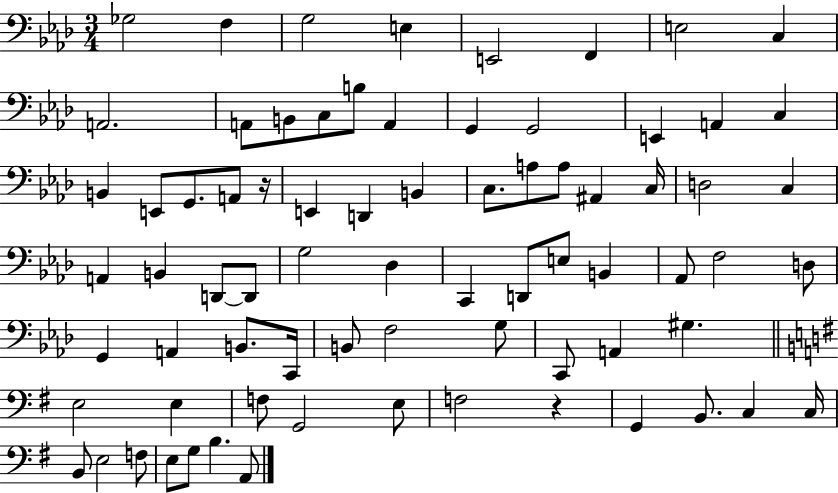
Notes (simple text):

Gb3/h F3/q G3/h E3/q E2/h F2/q E3/h C3/q A2/h. A2/e B2/e C3/e B3/e A2/q G2/q G2/h E2/q A2/q C3/q B2/q E2/e G2/e. A2/e R/s E2/q D2/q B2/q C3/e. A3/e A3/e A#2/q C3/s D3/h C3/q A2/q B2/q D2/e D2/e G3/h Db3/q C2/q D2/e E3/e B2/q Ab2/e F3/h D3/e G2/q A2/q B2/e. C2/s B2/e F3/h G3/e C2/e A2/q G#3/q. E3/h E3/q F3/e G2/h E3/e F3/h R/q G2/q B2/e. C3/q C3/s B2/e E3/h F3/e E3/e G3/e B3/q. A2/e